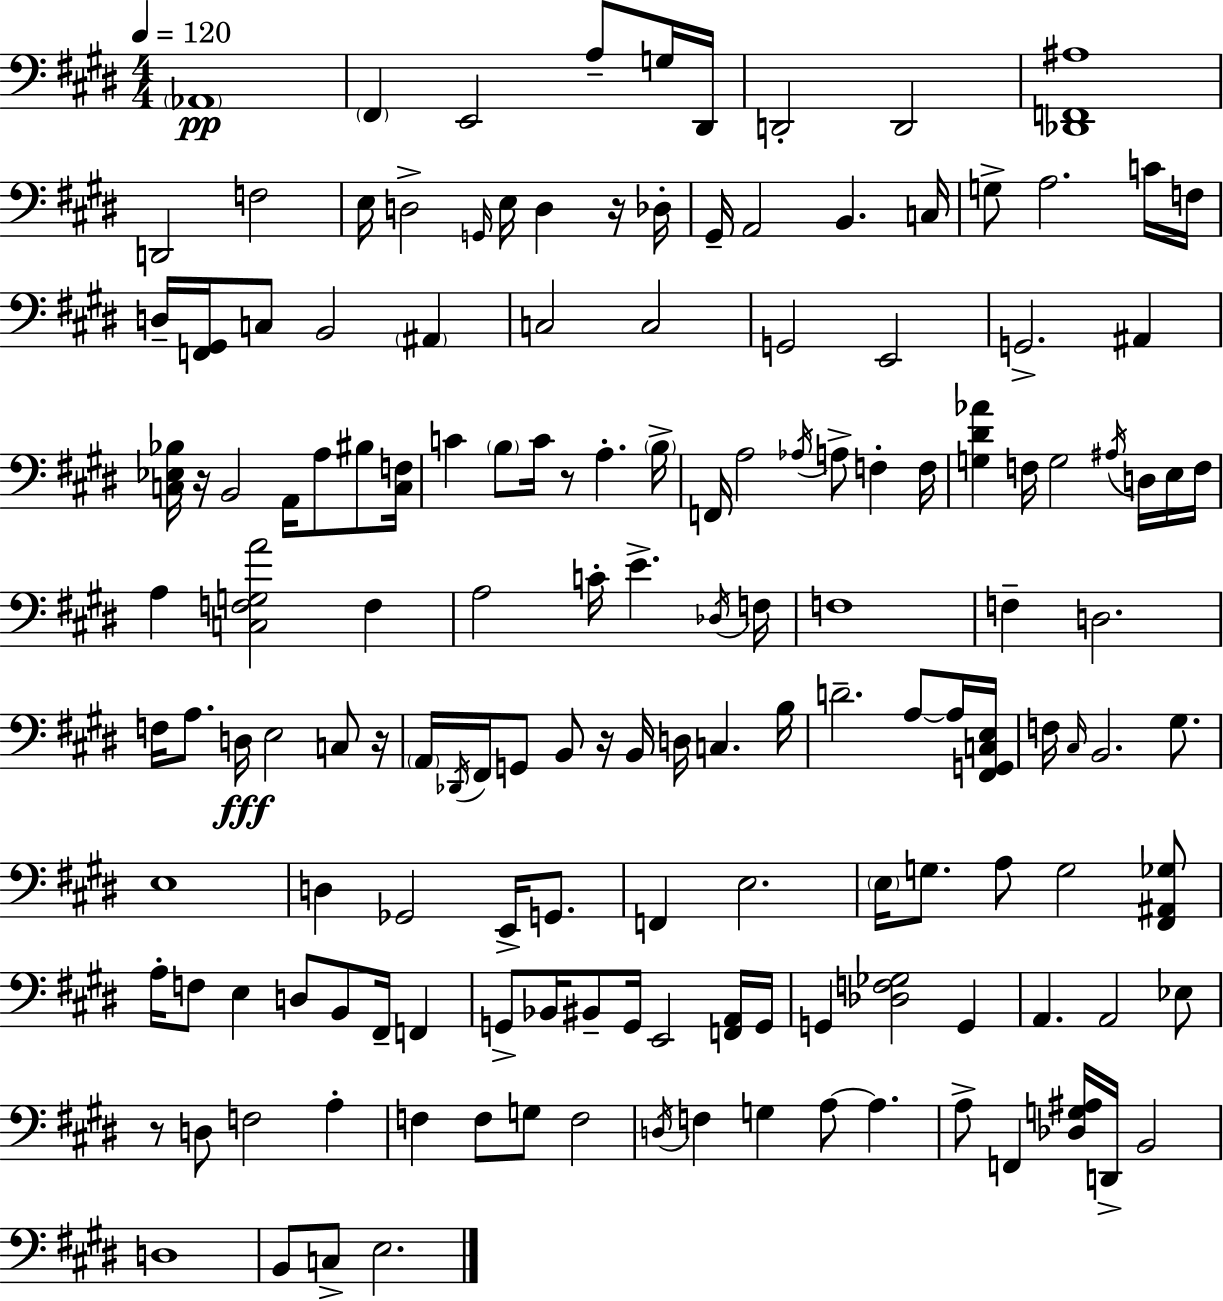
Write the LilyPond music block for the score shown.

{
  \clef bass
  \numericTimeSignature
  \time 4/4
  \key e \major
  \tempo 4 = 120
  \parenthesize aes,1\pp | \parenthesize fis,4 e,2 a8-- g16 dis,16 | d,2-. d,2 | <des, f, ais>1 | \break d,2 f2 | e16 d2-> \grace { g,16 } e16 d4 r16 des16-. | gis,16-- a,2 b,4. c16 | g8-> a2. c'16 f16 | \break d16-- <f, gis,>16 c8 b,2 \parenthesize ais,4 | c2 c2 | g,2 e,2 | g,2.-> ais,4 | \break <c ees bes>16 r16 b,2 a,16 a8 bis8 <c f>16 | c'4 \parenthesize b8 c'16 r8 a4.-. \parenthesize b16-> | f,16 a2 \acciaccatura { aes16 } a8-> f4-. f16 | <g dis' aes'>4 f16 g2 \acciaccatura { ais16 } d16 e16 f16 | \break a4 <c f g a'>2 f4 | a2 c'16-. e'4.-> \acciaccatura { des16 } f16 | f1 | f4-- d2. | \break f16 a8. d16\fff e2 c8 r16 | \parenthesize a,16 \acciaccatura { des,16 } fis,16 g,8 b,8 r16 b,16 d16 c4. b16 | d'2.-- a8~ a16 <fis, g, c e>16 | f16 \grace { cis16 } b,2. gis8. | \break e1 | d4 ges,2 e,16-> g,8. | f,4 e2. | \parenthesize e16 g8. a8 g2 <fis, ais, ges>8 | \break a16-. f8 e4 d8 b,8 fis,16-- f,4 | g,8-> bes,16 bis,8-- g,16 e,2 <f, a,>16 g,16 | g,4 <des f ges>2 g,4 | a,4. a,2 ees8 | \break r8 d8 f2 a4-. | f4 f8 g8 f2 | \acciaccatura { d16 } f4 g4 a8~ a4. | a8-> f,4 <des g ais>16 d,16-> b,2 | \break d1 | b,8 c8-> e2. | \bar "|."
}